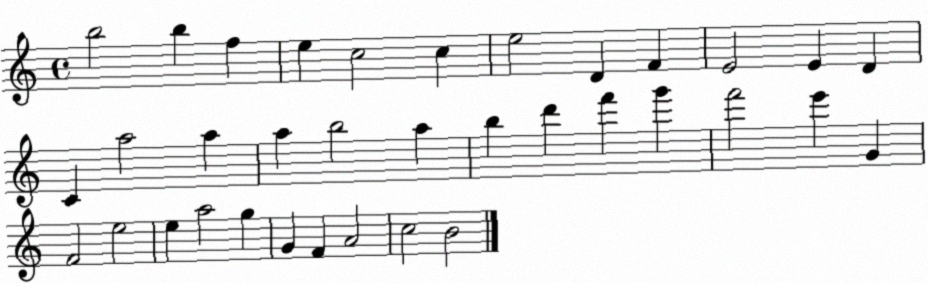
X:1
T:
M:C
L:1/8
K:C
b4 b2 f2 | e2 c4 c2 | e4 D2 F2 | E4 E2 D2 |
C2 a4 a2 | a2 b4 a2 | b2 d'2 f'2 g'2 | f'4 e'2 G2 |
F4 e4 | e2 a4 g2 | G2 F2 A4 | c4 B4 |]